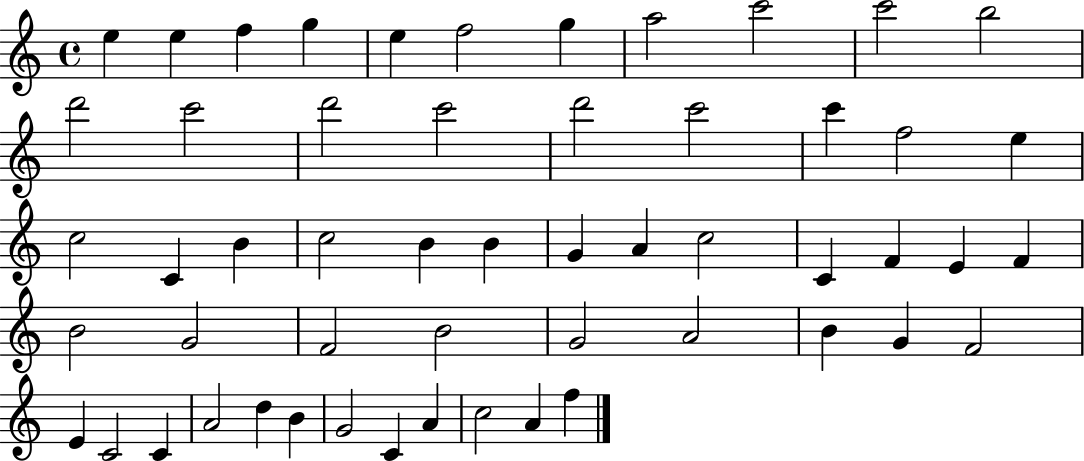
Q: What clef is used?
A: treble